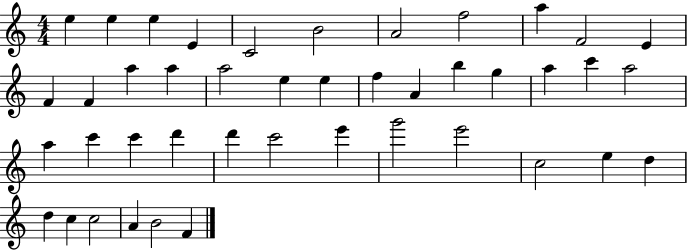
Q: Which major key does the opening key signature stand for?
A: C major